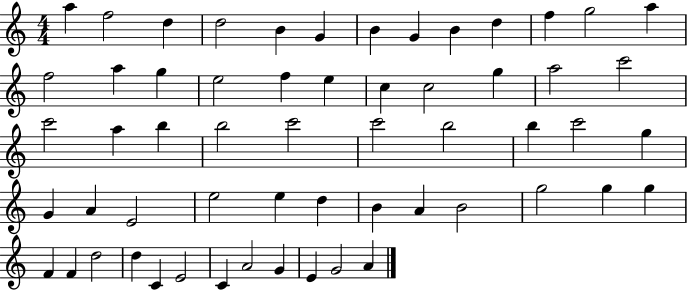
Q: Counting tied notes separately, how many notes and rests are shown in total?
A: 58